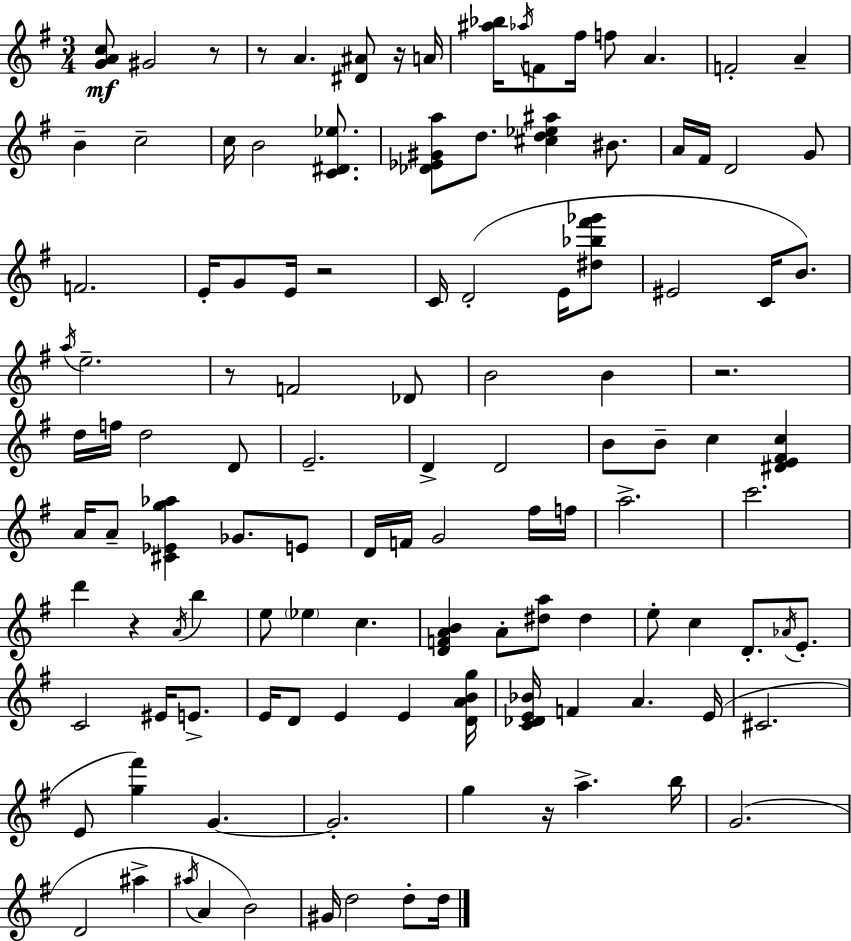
[G4,A4,C5]/e G#4/h R/e R/e A4/q. [D#4,A#4]/e R/s A4/s [A#5,Bb5]/s {Ab5/s} F4/e F#5/s F5/e A4/q. F4/h A4/q B4/q C5/h C5/s B4/h [C4,D#4,Eb5]/e. [Db4,Eb4,G#4,A5]/e D5/e. [C#5,D5,Eb5,A#5]/q B#4/e. A4/s F#4/s D4/h G4/e F4/h. E4/s G4/e E4/s R/h C4/s D4/h E4/s [D#5,Bb5,F#6,Gb6]/e E#4/h C4/s B4/e. {A5/s} E5/h. R/e F4/h Db4/e B4/h B4/q R/h. D5/s F5/s D5/h D4/e E4/h. D4/q D4/h B4/e B4/e C5/q [D#4,E4,F#4,C5]/q A4/s A4/e [C#4,Eb4,G5,Ab5]/q Gb4/e. E4/e D4/s F4/s G4/h F#5/s F5/s A5/h. C6/h. D6/q R/q {A4/s} B5/q E5/e Eb5/q C5/q. [D4,F4,A4,B4]/q A4/e [D#5,A5]/e D#5/q E5/e C5/q D4/e. {Ab4/s} E4/e. C4/h E#4/s E4/e. E4/s D4/e E4/q E4/q [D4,A4,B4,G5]/s [C4,Db4,E4,Bb4]/s F4/q A4/q. E4/s C#4/h. E4/e [G5,F#6]/q G4/q. G4/h. G5/q R/s A5/q. B5/s G4/h. D4/h A#5/q {A#5/s} A4/q B4/h G#4/s D5/h D5/e D5/s